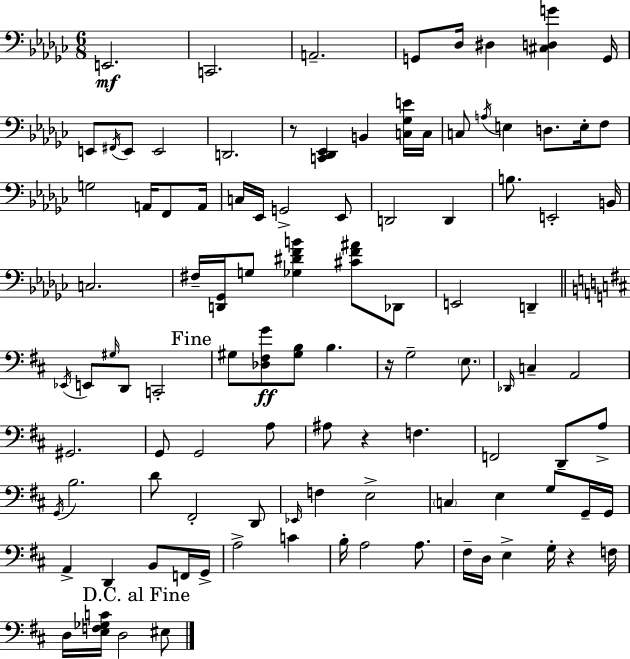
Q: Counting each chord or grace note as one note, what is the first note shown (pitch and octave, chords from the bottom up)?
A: E2